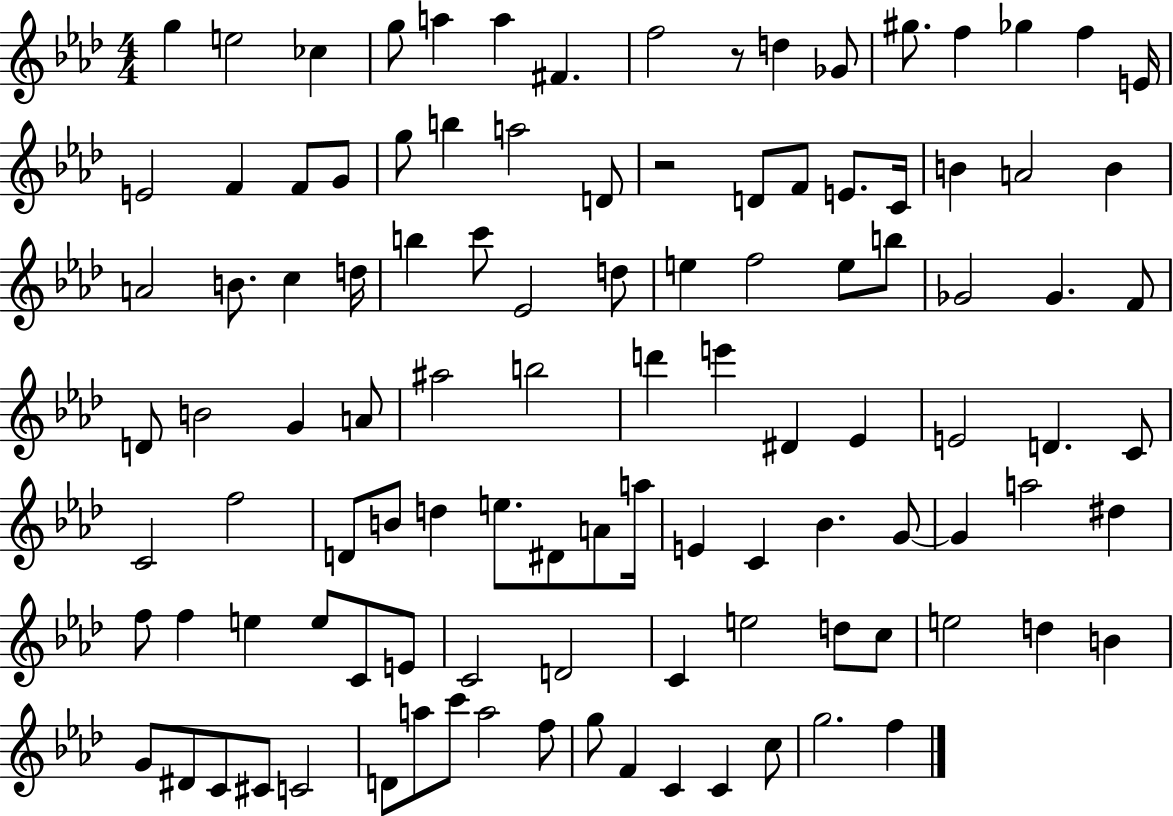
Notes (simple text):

G5/q E5/h Cb5/q G5/e A5/q A5/q F#4/q. F5/h R/e D5/q Gb4/e G#5/e. F5/q Gb5/q F5/q E4/s E4/h F4/q F4/e G4/e G5/e B5/q A5/h D4/e R/h D4/e F4/e E4/e. C4/s B4/q A4/h B4/q A4/h B4/e. C5/q D5/s B5/q C6/e Eb4/h D5/e E5/q F5/h E5/e B5/e Gb4/h Gb4/q. F4/e D4/e B4/h G4/q A4/e A#5/h B5/h D6/q E6/q D#4/q Eb4/q E4/h D4/q. C4/e C4/h F5/h D4/e B4/e D5/q E5/e. D#4/e A4/e A5/s E4/q C4/q Bb4/q. G4/e G4/q A5/h D#5/q F5/e F5/q E5/q E5/e C4/e E4/e C4/h D4/h C4/q E5/h D5/e C5/e E5/h D5/q B4/q G4/e D#4/e C4/e C#4/e C4/h D4/e A5/e C6/e A5/h F5/e G5/e F4/q C4/q C4/q C5/e G5/h. F5/q